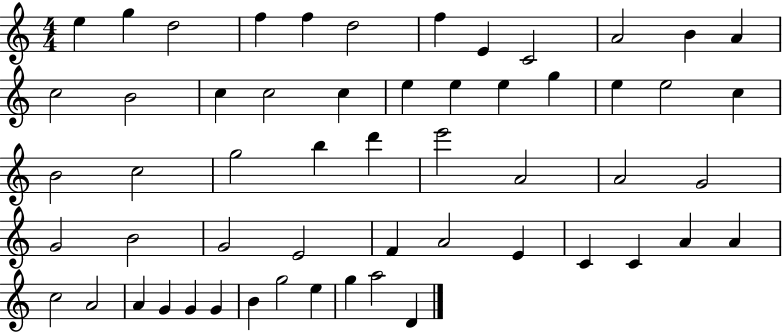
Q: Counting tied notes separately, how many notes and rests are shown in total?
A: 56